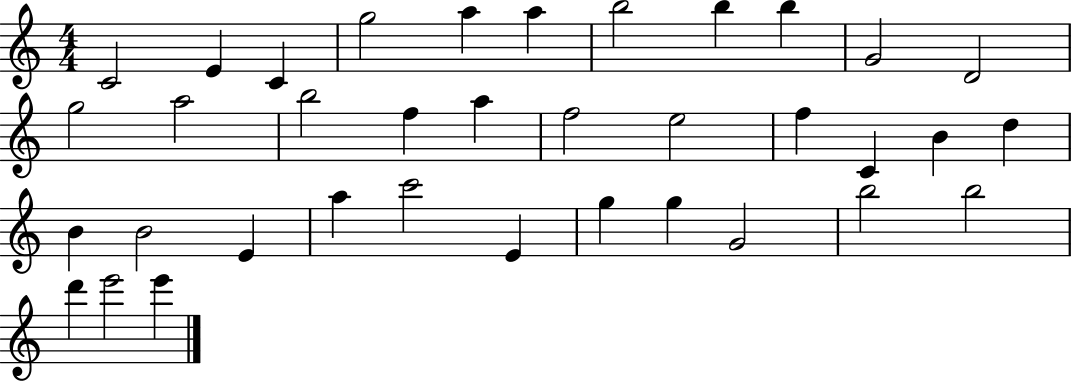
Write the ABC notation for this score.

X:1
T:
M:4/4
L:1/8
K:C
C4 E2 C2 | g4 a2 a2 | b4 b2 b2 | G4 D4 |
g4 a4 | b4 f2 a2 | f4 e4 | f2 C2 B2 d2 |
B2 B4 E2 | a2 c'4 E2 | g2 g2 G4 | b4 b4 |
d'2 e'4 e'2 |]